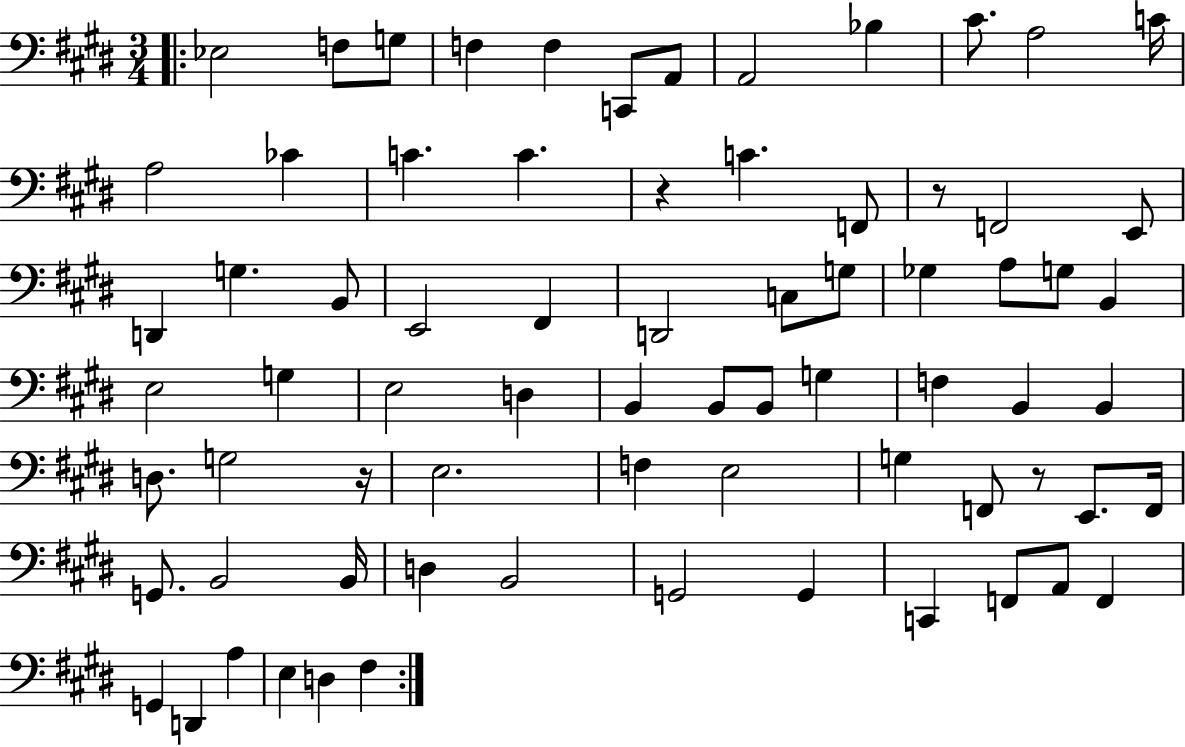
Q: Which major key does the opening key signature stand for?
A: E major